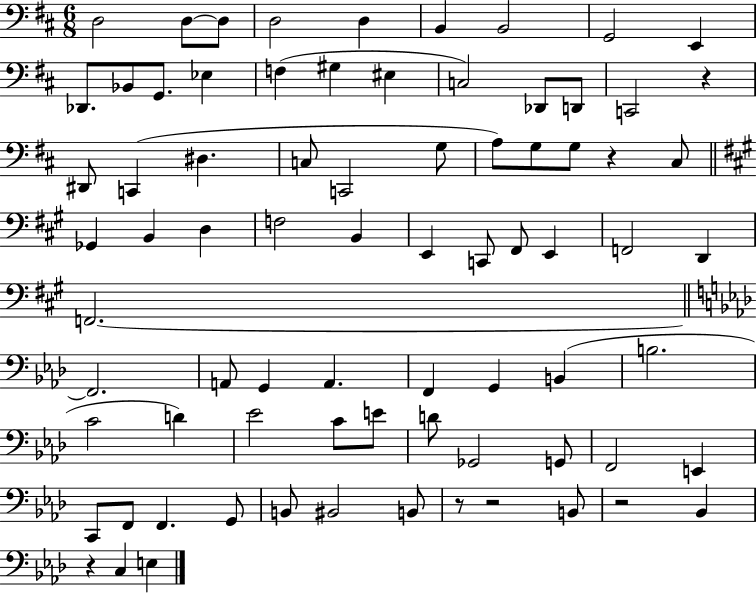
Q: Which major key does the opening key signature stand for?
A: D major